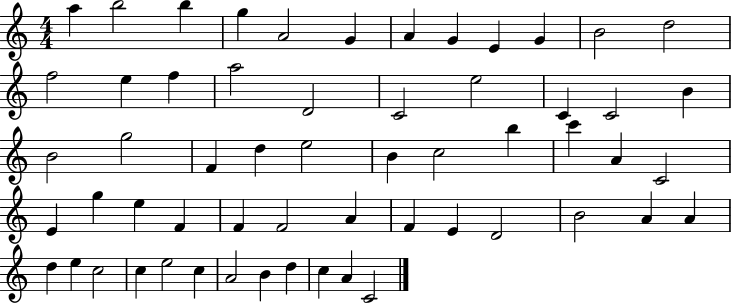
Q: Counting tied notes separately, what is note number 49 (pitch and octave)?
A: C5